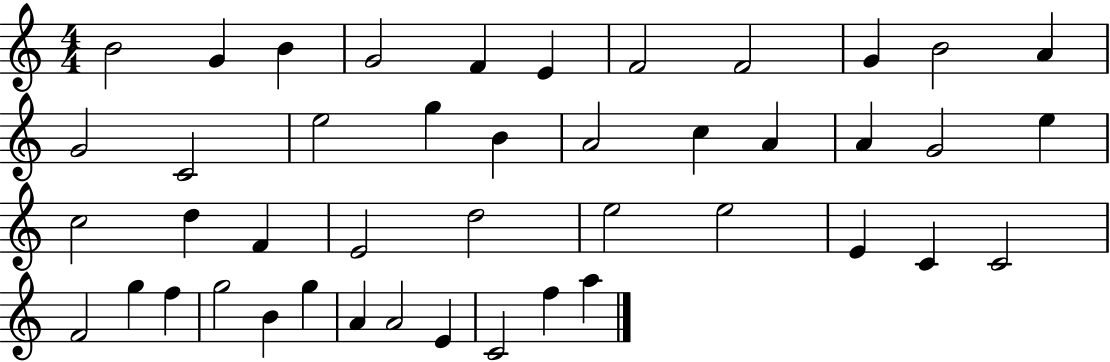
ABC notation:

X:1
T:
M:4/4
L:1/8
K:C
B4 G2 B2 | G4 F2 E2 | F4 F4 | G2 B4 A2 |
G4 C4 | e4 g2 B2 | A4 c2 A2 | A2 G4 e2 |
c4 d2 F2 | E4 d4 | e4 e4 | E2 C2 C4 |
F4 g2 f2 | g4 B2 g2 | A2 A4 E2 | C4 f2 a2 |]